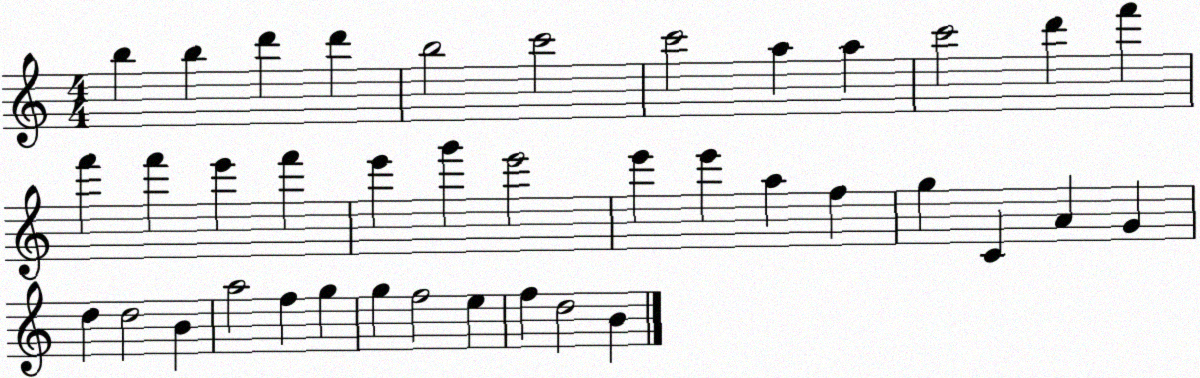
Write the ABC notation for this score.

X:1
T:
M:4/4
L:1/8
K:C
b2 b2 d'2 d'2 | b4 c'4 | c'4 a2 a2 | c'4 d'2 f'2 |
f'2 f'2 e'2 f'2 | e'2 g'2 e'4 | e'2 e'2 a2 f2 | g2 C2 A2 G2 |
d2 d4 B2 | a4 f2 g2 | g2 f4 e2 | f2 d4 B2 |]